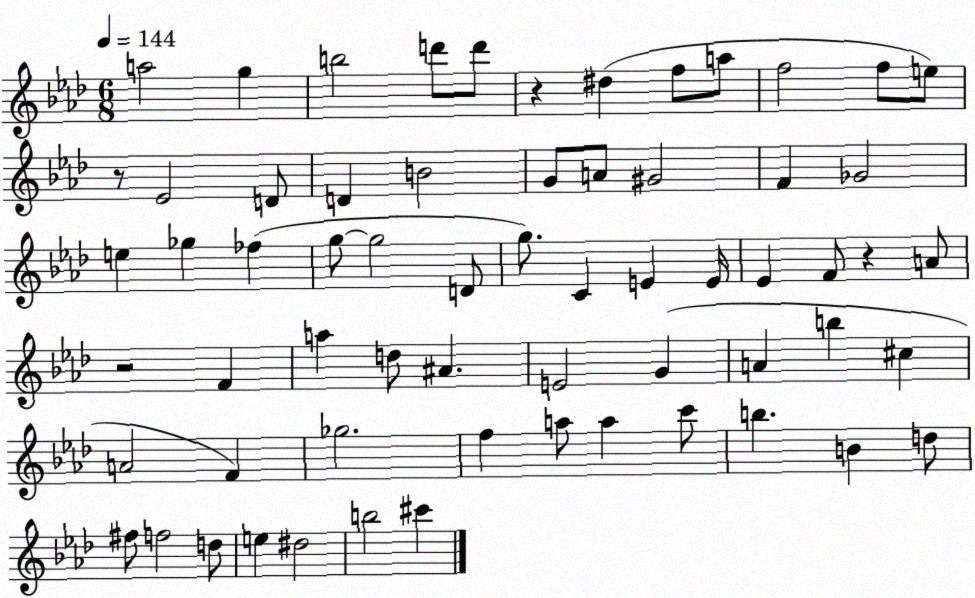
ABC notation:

X:1
T:
M:6/8
L:1/8
Q:1/4=144
K:Ab
=a4 g2 | =b4 =d' =d' | z2 (^d2 f =a | f4 f =e) |
z E4 =D | =D2 =B4 | G =A ^G4 | F2 _G4 |
=e2 _g2 (_f2 | g- g4 =D | g3/2) C2 =E2 =E/2 | E2 F z2 =A |
z4 F2 | =a2 =d ^A3 | =E4 (G2 | =A2 =b2 ^c2 |
=A4 F2) | _g6 | f2 =a =a2 c' | =b3 =B2 =d |
^f =f4 =d | =e2 ^d4 | =b4 ^c'2 |]